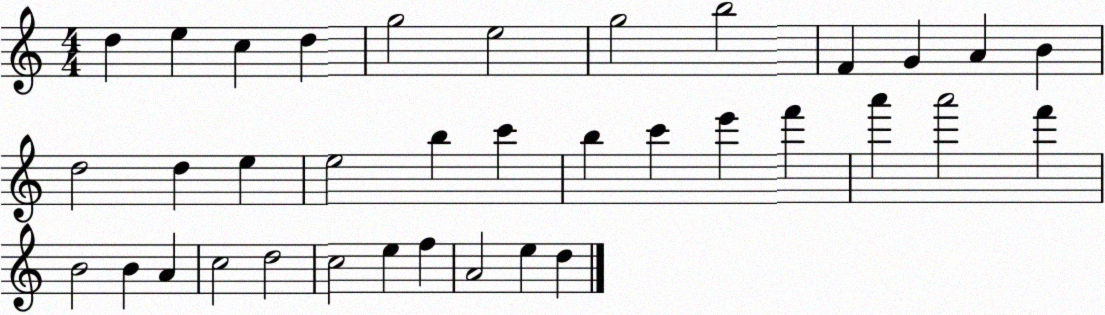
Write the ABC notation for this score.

X:1
T:
M:4/4
L:1/8
K:C
d2 e2 c2 d2 | g4 e4 | g4 b4 | F2 G2 A2 B2 |
d4 d2 e2 | e4 b2 c'2 | b2 c'2 e'2 f'2 | a'2 a'4 f'2 |
B4 B2 A2 | c4 d4 | c4 e2 f2 | A4 e2 d2 |]